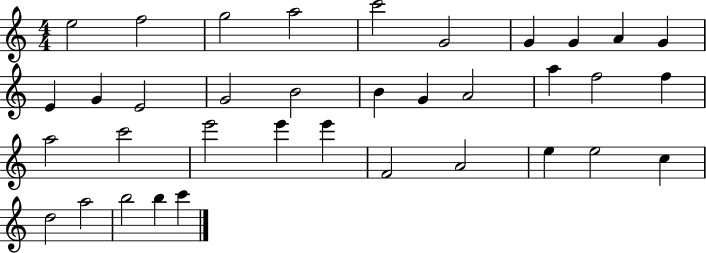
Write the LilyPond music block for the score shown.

{
  \clef treble
  \numericTimeSignature
  \time 4/4
  \key c \major
  e''2 f''2 | g''2 a''2 | c'''2 g'2 | g'4 g'4 a'4 g'4 | \break e'4 g'4 e'2 | g'2 b'2 | b'4 g'4 a'2 | a''4 f''2 f''4 | \break a''2 c'''2 | e'''2 e'''4 e'''4 | f'2 a'2 | e''4 e''2 c''4 | \break d''2 a''2 | b''2 b''4 c'''4 | \bar "|."
}